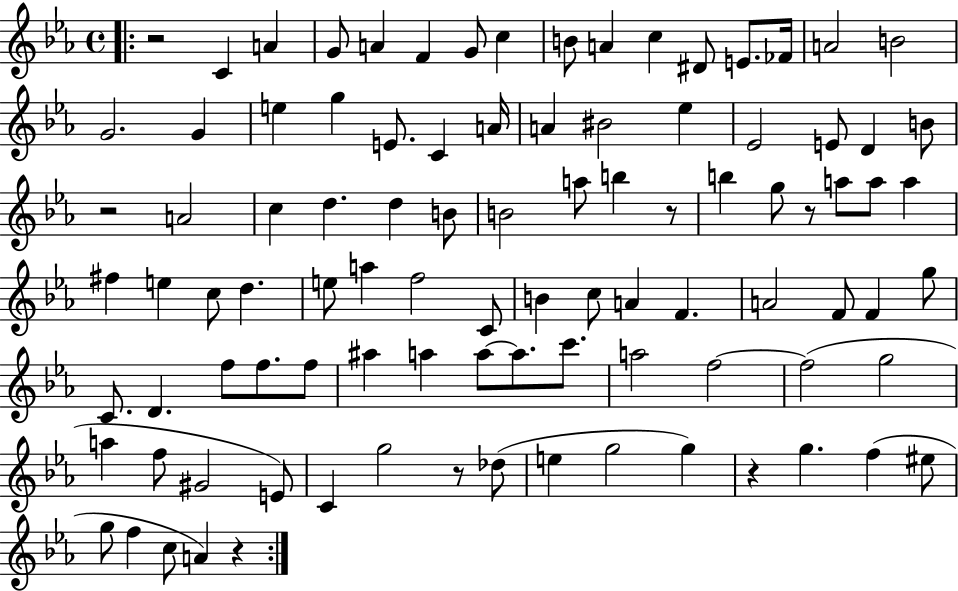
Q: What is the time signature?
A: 4/4